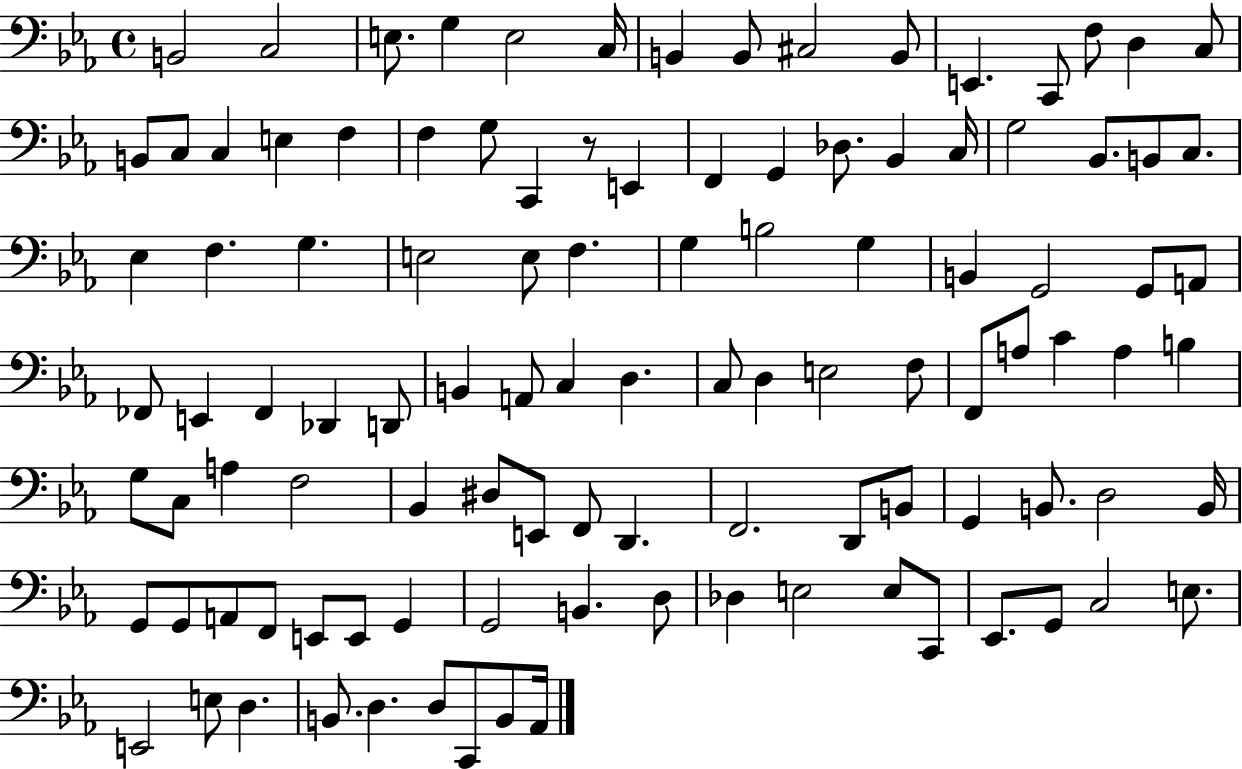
{
  \clef bass
  \time 4/4
  \defaultTimeSignature
  \key ees \major
  b,2 c2 | e8. g4 e2 c16 | b,4 b,8 cis2 b,8 | e,4. c,8 f8 d4 c8 | \break b,8 c8 c4 e4 f4 | f4 g8 c,4 r8 e,4 | f,4 g,4 des8. bes,4 c16 | g2 bes,8. b,8 c8. | \break ees4 f4. g4. | e2 e8 f4. | g4 b2 g4 | b,4 g,2 g,8 a,8 | \break fes,8 e,4 fes,4 des,4 d,8 | b,4 a,8 c4 d4. | c8 d4 e2 f8 | f,8 a8 c'4 a4 b4 | \break g8 c8 a4 f2 | bes,4 dis8 e,8 f,8 d,4. | f,2. d,8 b,8 | g,4 b,8. d2 b,16 | \break g,8 g,8 a,8 f,8 e,8 e,8 g,4 | g,2 b,4. d8 | des4 e2 e8 c,8 | ees,8. g,8 c2 e8. | \break e,2 e8 d4. | b,8. d4. d8 c,8 b,8 aes,16 | \bar "|."
}